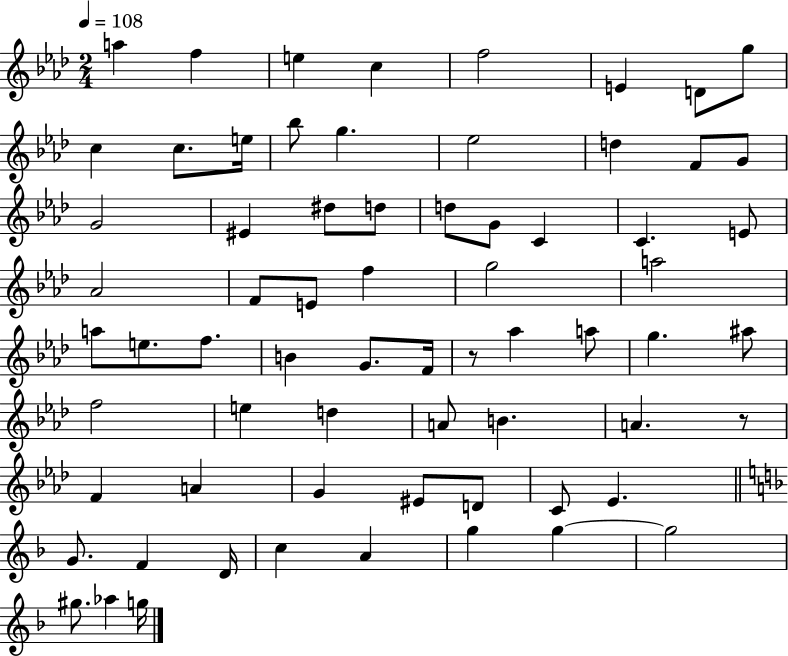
{
  \clef treble
  \numericTimeSignature
  \time 2/4
  \key aes \major
  \tempo 4 = 108
  a''4 f''4 | e''4 c''4 | f''2 | e'4 d'8 g''8 | \break c''4 c''8. e''16 | bes''8 g''4. | ees''2 | d''4 f'8 g'8 | \break g'2 | eis'4 dis''8 d''8 | d''8 g'8 c'4 | c'4. e'8 | \break aes'2 | f'8 e'8 f''4 | g''2 | a''2 | \break a''8 e''8. f''8. | b'4 g'8. f'16 | r8 aes''4 a''8 | g''4. ais''8 | \break f''2 | e''4 d''4 | a'8 b'4. | a'4. r8 | \break f'4 a'4 | g'4 eis'8 d'8 | c'8 ees'4. | \bar "||" \break \key f \major g'8. f'4 d'16 | c''4 a'4 | g''4 g''4~ | g''2 | \break gis''8. aes''4 g''16 | \bar "|."
}